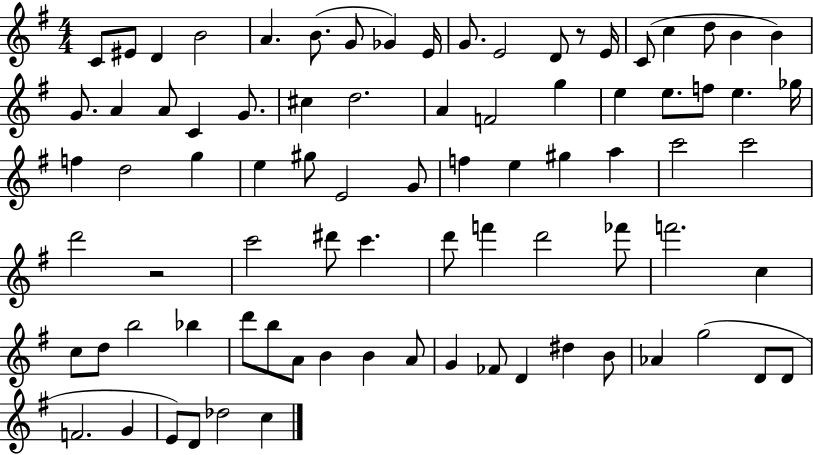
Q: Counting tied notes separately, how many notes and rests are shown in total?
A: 83